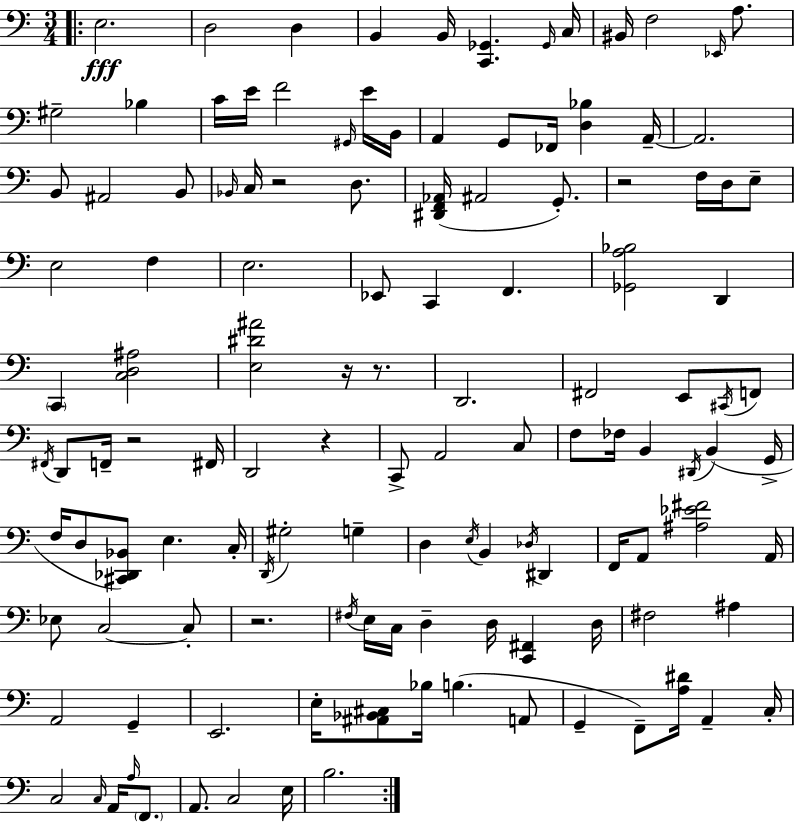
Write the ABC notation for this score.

X:1
T:
M:3/4
L:1/8
K:Am clef=bass
|: !fff!E,6 | D,4 D,2 | B,,2 B,,/2 [C,,_G,,]3 {_G,,/2} C,/2 | ^B,,/2 F,4 {_E,,/2} A,3/2 |
!tenuto!^G,4 _B,2 | C/2 E/2 F4 {^G,,/2} E/2 B,,/2 | A,,2 G,, _F,,/2 [D,_B,]2 !tenuto!A,,/2- | A,,6 |
B,, ^A,,4 B,, | {_B,,/2} C,/2 z4 D,3/2 | ([^D,,F,,_A,,]/2 ^A,,4 .G,,3/2) | z4 F,/2 D,/2 !tenuto!E, |
E,4 F,2 | E,6 | _E,, C,,2 F,,3 | [_G,,A,_B,]4 D,,2 |
C,,2 [C,D,^A,]4 | [E,^D^A]4 z/2 z3/2 | D,,6 | ^F,,4 E,, {/^C,,/2} =F,, |
{/^F,,/2} D,, !tenuto!=F,,/2 z4 ^F,,/2 | D,,4 z2 | !accent!C,, A,,4 C, | F, _F,/2 B,,2 {/^D,,/2} (B,,2 !accent!G,,/2 |
F,/2 D, [^C,,_D,,_B,,]) E,3 .=C,/2 | {/D,,/2} .^G,4 !tenuto!=G,2 | D,2 {/E,/2} B,,2 {/_D,/2} ^D,,2 | F,,/2 A,, [^A,_E^F]4 =A,,/2 |
_E, C,4- .C, | z6 | {/^F,/2} E,/2 C,/2 !tenuto!D,2 D,/2 [C,,^F,,]2 D,/2 | ^F,4 ^A,2 |
A,,4 !tenuto!G,,2 | E,,6 | .E,/2 [^A,,_B,,^C,] _B,/2 (=B,3 =A,, | !tenuto!G,,2 !tenuto!F,,) [A,^D]/2 !tenuto!A,,2 .C,/2 |
C,4 {C,/2} A,,/2 {A,/2} F,,3/2 | A,,3/2 C,4 E,/2 | B,6 :|